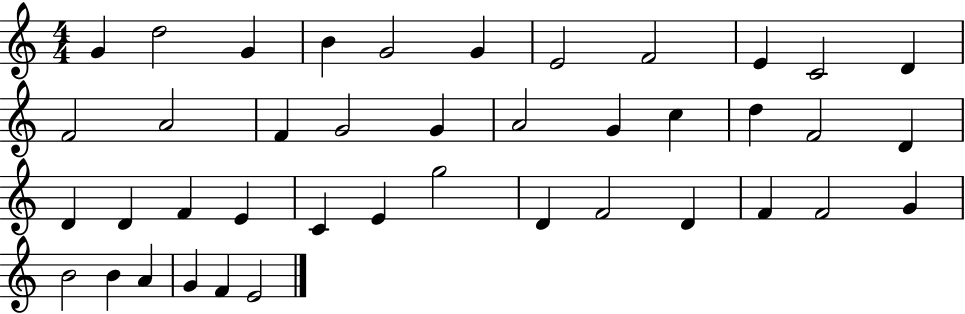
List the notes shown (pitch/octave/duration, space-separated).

G4/q D5/h G4/q B4/q G4/h G4/q E4/h F4/h E4/q C4/h D4/q F4/h A4/h F4/q G4/h G4/q A4/h G4/q C5/q D5/q F4/h D4/q D4/q D4/q F4/q E4/q C4/q E4/q G5/h D4/q F4/h D4/q F4/q F4/h G4/q B4/h B4/q A4/q G4/q F4/q E4/h